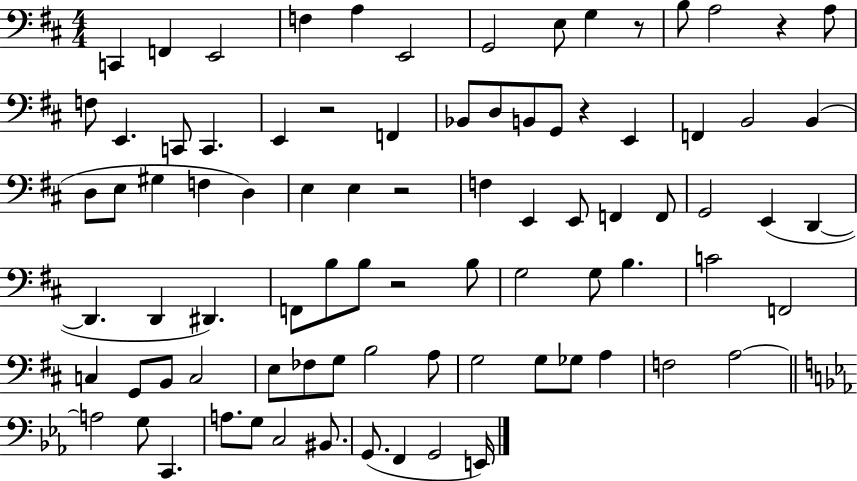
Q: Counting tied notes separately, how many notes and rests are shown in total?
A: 85